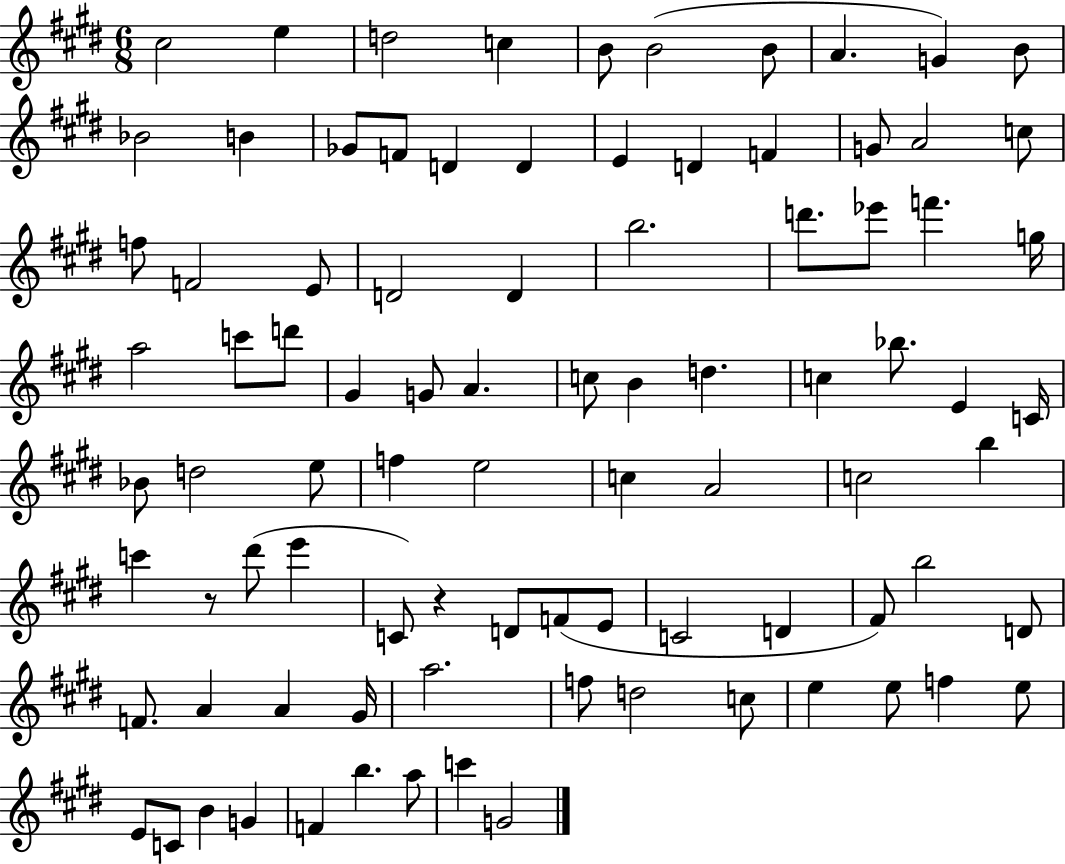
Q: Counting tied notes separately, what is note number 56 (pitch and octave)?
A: D#6